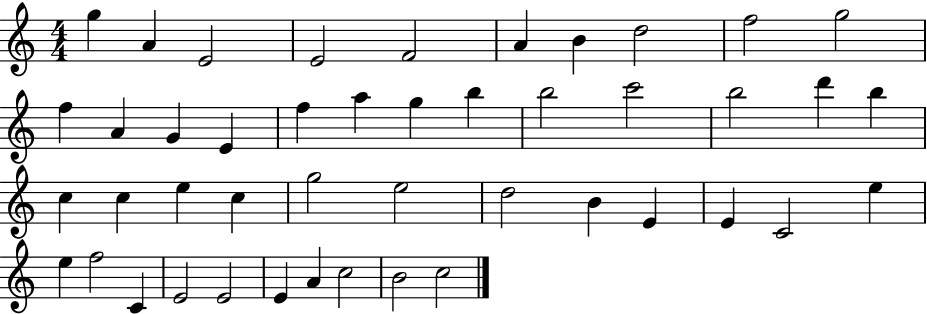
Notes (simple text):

G5/q A4/q E4/h E4/h F4/h A4/q B4/q D5/h F5/h G5/h F5/q A4/q G4/q E4/q F5/q A5/q G5/q B5/q B5/h C6/h B5/h D6/q B5/q C5/q C5/q E5/q C5/q G5/h E5/h D5/h B4/q E4/q E4/q C4/h E5/q E5/q F5/h C4/q E4/h E4/h E4/q A4/q C5/h B4/h C5/h